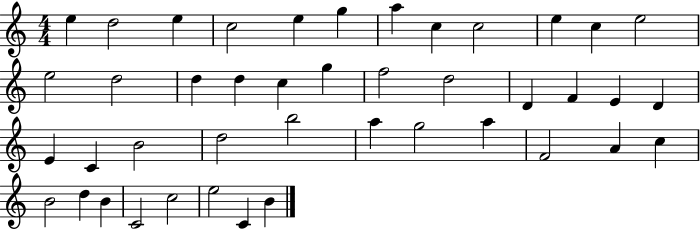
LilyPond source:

{
  \clef treble
  \numericTimeSignature
  \time 4/4
  \key c \major
  e''4 d''2 e''4 | c''2 e''4 g''4 | a''4 c''4 c''2 | e''4 c''4 e''2 | \break e''2 d''2 | d''4 d''4 c''4 g''4 | f''2 d''2 | d'4 f'4 e'4 d'4 | \break e'4 c'4 b'2 | d''2 b''2 | a''4 g''2 a''4 | f'2 a'4 c''4 | \break b'2 d''4 b'4 | c'2 c''2 | e''2 c'4 b'4 | \bar "|."
}